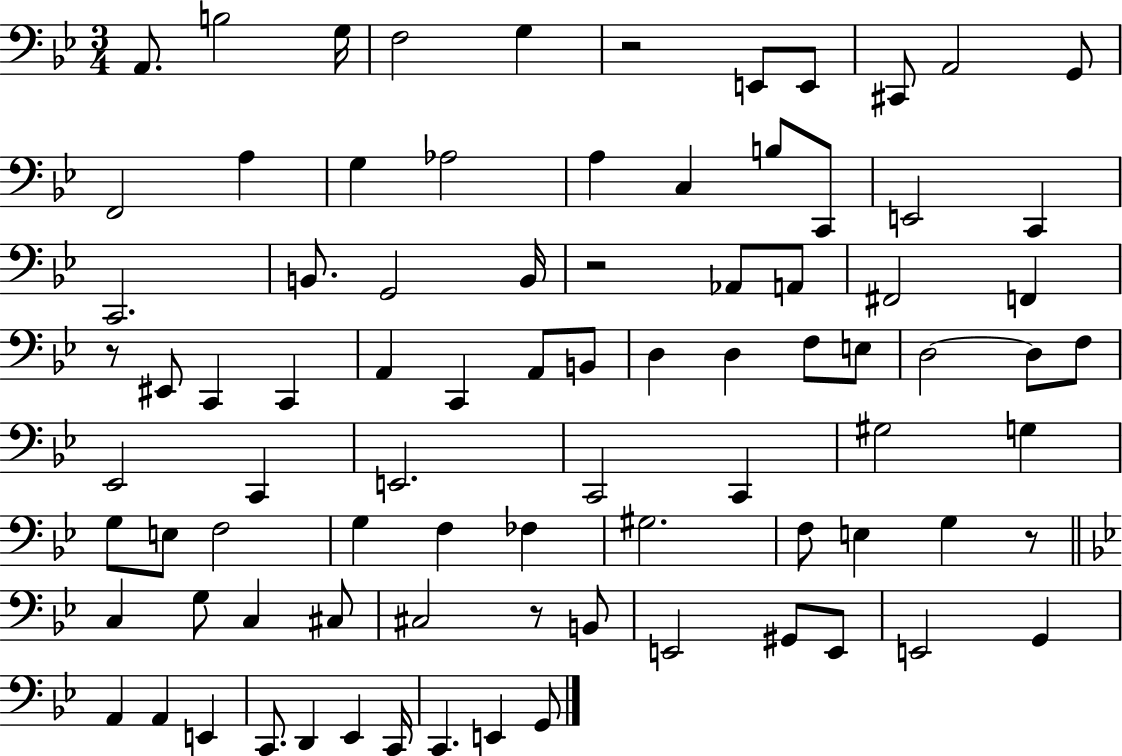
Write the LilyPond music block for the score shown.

{
  \clef bass
  \numericTimeSignature
  \time 3/4
  \key bes \major
  a,8. b2 g16 | f2 g4 | r2 e,8 e,8 | cis,8 a,2 g,8 | \break f,2 a4 | g4 aes2 | a4 c4 b8 c,8 | e,2 c,4 | \break c,2. | b,8. g,2 b,16 | r2 aes,8 a,8 | fis,2 f,4 | \break r8 eis,8 c,4 c,4 | a,4 c,4 a,8 b,8 | d4 d4 f8 e8 | d2~ d8 f8 | \break ees,2 c,4 | e,2. | c,2 c,4 | gis2 g4 | \break g8 e8 f2 | g4 f4 fes4 | gis2. | f8 e4 g4 r8 | \break \bar "||" \break \key bes \major c4 g8 c4 cis8 | cis2 r8 b,8 | e,2 gis,8 e,8 | e,2 g,4 | \break a,4 a,4 e,4 | c,8. d,4 ees,4 c,16 | c,4. e,4 g,8 | \bar "|."
}